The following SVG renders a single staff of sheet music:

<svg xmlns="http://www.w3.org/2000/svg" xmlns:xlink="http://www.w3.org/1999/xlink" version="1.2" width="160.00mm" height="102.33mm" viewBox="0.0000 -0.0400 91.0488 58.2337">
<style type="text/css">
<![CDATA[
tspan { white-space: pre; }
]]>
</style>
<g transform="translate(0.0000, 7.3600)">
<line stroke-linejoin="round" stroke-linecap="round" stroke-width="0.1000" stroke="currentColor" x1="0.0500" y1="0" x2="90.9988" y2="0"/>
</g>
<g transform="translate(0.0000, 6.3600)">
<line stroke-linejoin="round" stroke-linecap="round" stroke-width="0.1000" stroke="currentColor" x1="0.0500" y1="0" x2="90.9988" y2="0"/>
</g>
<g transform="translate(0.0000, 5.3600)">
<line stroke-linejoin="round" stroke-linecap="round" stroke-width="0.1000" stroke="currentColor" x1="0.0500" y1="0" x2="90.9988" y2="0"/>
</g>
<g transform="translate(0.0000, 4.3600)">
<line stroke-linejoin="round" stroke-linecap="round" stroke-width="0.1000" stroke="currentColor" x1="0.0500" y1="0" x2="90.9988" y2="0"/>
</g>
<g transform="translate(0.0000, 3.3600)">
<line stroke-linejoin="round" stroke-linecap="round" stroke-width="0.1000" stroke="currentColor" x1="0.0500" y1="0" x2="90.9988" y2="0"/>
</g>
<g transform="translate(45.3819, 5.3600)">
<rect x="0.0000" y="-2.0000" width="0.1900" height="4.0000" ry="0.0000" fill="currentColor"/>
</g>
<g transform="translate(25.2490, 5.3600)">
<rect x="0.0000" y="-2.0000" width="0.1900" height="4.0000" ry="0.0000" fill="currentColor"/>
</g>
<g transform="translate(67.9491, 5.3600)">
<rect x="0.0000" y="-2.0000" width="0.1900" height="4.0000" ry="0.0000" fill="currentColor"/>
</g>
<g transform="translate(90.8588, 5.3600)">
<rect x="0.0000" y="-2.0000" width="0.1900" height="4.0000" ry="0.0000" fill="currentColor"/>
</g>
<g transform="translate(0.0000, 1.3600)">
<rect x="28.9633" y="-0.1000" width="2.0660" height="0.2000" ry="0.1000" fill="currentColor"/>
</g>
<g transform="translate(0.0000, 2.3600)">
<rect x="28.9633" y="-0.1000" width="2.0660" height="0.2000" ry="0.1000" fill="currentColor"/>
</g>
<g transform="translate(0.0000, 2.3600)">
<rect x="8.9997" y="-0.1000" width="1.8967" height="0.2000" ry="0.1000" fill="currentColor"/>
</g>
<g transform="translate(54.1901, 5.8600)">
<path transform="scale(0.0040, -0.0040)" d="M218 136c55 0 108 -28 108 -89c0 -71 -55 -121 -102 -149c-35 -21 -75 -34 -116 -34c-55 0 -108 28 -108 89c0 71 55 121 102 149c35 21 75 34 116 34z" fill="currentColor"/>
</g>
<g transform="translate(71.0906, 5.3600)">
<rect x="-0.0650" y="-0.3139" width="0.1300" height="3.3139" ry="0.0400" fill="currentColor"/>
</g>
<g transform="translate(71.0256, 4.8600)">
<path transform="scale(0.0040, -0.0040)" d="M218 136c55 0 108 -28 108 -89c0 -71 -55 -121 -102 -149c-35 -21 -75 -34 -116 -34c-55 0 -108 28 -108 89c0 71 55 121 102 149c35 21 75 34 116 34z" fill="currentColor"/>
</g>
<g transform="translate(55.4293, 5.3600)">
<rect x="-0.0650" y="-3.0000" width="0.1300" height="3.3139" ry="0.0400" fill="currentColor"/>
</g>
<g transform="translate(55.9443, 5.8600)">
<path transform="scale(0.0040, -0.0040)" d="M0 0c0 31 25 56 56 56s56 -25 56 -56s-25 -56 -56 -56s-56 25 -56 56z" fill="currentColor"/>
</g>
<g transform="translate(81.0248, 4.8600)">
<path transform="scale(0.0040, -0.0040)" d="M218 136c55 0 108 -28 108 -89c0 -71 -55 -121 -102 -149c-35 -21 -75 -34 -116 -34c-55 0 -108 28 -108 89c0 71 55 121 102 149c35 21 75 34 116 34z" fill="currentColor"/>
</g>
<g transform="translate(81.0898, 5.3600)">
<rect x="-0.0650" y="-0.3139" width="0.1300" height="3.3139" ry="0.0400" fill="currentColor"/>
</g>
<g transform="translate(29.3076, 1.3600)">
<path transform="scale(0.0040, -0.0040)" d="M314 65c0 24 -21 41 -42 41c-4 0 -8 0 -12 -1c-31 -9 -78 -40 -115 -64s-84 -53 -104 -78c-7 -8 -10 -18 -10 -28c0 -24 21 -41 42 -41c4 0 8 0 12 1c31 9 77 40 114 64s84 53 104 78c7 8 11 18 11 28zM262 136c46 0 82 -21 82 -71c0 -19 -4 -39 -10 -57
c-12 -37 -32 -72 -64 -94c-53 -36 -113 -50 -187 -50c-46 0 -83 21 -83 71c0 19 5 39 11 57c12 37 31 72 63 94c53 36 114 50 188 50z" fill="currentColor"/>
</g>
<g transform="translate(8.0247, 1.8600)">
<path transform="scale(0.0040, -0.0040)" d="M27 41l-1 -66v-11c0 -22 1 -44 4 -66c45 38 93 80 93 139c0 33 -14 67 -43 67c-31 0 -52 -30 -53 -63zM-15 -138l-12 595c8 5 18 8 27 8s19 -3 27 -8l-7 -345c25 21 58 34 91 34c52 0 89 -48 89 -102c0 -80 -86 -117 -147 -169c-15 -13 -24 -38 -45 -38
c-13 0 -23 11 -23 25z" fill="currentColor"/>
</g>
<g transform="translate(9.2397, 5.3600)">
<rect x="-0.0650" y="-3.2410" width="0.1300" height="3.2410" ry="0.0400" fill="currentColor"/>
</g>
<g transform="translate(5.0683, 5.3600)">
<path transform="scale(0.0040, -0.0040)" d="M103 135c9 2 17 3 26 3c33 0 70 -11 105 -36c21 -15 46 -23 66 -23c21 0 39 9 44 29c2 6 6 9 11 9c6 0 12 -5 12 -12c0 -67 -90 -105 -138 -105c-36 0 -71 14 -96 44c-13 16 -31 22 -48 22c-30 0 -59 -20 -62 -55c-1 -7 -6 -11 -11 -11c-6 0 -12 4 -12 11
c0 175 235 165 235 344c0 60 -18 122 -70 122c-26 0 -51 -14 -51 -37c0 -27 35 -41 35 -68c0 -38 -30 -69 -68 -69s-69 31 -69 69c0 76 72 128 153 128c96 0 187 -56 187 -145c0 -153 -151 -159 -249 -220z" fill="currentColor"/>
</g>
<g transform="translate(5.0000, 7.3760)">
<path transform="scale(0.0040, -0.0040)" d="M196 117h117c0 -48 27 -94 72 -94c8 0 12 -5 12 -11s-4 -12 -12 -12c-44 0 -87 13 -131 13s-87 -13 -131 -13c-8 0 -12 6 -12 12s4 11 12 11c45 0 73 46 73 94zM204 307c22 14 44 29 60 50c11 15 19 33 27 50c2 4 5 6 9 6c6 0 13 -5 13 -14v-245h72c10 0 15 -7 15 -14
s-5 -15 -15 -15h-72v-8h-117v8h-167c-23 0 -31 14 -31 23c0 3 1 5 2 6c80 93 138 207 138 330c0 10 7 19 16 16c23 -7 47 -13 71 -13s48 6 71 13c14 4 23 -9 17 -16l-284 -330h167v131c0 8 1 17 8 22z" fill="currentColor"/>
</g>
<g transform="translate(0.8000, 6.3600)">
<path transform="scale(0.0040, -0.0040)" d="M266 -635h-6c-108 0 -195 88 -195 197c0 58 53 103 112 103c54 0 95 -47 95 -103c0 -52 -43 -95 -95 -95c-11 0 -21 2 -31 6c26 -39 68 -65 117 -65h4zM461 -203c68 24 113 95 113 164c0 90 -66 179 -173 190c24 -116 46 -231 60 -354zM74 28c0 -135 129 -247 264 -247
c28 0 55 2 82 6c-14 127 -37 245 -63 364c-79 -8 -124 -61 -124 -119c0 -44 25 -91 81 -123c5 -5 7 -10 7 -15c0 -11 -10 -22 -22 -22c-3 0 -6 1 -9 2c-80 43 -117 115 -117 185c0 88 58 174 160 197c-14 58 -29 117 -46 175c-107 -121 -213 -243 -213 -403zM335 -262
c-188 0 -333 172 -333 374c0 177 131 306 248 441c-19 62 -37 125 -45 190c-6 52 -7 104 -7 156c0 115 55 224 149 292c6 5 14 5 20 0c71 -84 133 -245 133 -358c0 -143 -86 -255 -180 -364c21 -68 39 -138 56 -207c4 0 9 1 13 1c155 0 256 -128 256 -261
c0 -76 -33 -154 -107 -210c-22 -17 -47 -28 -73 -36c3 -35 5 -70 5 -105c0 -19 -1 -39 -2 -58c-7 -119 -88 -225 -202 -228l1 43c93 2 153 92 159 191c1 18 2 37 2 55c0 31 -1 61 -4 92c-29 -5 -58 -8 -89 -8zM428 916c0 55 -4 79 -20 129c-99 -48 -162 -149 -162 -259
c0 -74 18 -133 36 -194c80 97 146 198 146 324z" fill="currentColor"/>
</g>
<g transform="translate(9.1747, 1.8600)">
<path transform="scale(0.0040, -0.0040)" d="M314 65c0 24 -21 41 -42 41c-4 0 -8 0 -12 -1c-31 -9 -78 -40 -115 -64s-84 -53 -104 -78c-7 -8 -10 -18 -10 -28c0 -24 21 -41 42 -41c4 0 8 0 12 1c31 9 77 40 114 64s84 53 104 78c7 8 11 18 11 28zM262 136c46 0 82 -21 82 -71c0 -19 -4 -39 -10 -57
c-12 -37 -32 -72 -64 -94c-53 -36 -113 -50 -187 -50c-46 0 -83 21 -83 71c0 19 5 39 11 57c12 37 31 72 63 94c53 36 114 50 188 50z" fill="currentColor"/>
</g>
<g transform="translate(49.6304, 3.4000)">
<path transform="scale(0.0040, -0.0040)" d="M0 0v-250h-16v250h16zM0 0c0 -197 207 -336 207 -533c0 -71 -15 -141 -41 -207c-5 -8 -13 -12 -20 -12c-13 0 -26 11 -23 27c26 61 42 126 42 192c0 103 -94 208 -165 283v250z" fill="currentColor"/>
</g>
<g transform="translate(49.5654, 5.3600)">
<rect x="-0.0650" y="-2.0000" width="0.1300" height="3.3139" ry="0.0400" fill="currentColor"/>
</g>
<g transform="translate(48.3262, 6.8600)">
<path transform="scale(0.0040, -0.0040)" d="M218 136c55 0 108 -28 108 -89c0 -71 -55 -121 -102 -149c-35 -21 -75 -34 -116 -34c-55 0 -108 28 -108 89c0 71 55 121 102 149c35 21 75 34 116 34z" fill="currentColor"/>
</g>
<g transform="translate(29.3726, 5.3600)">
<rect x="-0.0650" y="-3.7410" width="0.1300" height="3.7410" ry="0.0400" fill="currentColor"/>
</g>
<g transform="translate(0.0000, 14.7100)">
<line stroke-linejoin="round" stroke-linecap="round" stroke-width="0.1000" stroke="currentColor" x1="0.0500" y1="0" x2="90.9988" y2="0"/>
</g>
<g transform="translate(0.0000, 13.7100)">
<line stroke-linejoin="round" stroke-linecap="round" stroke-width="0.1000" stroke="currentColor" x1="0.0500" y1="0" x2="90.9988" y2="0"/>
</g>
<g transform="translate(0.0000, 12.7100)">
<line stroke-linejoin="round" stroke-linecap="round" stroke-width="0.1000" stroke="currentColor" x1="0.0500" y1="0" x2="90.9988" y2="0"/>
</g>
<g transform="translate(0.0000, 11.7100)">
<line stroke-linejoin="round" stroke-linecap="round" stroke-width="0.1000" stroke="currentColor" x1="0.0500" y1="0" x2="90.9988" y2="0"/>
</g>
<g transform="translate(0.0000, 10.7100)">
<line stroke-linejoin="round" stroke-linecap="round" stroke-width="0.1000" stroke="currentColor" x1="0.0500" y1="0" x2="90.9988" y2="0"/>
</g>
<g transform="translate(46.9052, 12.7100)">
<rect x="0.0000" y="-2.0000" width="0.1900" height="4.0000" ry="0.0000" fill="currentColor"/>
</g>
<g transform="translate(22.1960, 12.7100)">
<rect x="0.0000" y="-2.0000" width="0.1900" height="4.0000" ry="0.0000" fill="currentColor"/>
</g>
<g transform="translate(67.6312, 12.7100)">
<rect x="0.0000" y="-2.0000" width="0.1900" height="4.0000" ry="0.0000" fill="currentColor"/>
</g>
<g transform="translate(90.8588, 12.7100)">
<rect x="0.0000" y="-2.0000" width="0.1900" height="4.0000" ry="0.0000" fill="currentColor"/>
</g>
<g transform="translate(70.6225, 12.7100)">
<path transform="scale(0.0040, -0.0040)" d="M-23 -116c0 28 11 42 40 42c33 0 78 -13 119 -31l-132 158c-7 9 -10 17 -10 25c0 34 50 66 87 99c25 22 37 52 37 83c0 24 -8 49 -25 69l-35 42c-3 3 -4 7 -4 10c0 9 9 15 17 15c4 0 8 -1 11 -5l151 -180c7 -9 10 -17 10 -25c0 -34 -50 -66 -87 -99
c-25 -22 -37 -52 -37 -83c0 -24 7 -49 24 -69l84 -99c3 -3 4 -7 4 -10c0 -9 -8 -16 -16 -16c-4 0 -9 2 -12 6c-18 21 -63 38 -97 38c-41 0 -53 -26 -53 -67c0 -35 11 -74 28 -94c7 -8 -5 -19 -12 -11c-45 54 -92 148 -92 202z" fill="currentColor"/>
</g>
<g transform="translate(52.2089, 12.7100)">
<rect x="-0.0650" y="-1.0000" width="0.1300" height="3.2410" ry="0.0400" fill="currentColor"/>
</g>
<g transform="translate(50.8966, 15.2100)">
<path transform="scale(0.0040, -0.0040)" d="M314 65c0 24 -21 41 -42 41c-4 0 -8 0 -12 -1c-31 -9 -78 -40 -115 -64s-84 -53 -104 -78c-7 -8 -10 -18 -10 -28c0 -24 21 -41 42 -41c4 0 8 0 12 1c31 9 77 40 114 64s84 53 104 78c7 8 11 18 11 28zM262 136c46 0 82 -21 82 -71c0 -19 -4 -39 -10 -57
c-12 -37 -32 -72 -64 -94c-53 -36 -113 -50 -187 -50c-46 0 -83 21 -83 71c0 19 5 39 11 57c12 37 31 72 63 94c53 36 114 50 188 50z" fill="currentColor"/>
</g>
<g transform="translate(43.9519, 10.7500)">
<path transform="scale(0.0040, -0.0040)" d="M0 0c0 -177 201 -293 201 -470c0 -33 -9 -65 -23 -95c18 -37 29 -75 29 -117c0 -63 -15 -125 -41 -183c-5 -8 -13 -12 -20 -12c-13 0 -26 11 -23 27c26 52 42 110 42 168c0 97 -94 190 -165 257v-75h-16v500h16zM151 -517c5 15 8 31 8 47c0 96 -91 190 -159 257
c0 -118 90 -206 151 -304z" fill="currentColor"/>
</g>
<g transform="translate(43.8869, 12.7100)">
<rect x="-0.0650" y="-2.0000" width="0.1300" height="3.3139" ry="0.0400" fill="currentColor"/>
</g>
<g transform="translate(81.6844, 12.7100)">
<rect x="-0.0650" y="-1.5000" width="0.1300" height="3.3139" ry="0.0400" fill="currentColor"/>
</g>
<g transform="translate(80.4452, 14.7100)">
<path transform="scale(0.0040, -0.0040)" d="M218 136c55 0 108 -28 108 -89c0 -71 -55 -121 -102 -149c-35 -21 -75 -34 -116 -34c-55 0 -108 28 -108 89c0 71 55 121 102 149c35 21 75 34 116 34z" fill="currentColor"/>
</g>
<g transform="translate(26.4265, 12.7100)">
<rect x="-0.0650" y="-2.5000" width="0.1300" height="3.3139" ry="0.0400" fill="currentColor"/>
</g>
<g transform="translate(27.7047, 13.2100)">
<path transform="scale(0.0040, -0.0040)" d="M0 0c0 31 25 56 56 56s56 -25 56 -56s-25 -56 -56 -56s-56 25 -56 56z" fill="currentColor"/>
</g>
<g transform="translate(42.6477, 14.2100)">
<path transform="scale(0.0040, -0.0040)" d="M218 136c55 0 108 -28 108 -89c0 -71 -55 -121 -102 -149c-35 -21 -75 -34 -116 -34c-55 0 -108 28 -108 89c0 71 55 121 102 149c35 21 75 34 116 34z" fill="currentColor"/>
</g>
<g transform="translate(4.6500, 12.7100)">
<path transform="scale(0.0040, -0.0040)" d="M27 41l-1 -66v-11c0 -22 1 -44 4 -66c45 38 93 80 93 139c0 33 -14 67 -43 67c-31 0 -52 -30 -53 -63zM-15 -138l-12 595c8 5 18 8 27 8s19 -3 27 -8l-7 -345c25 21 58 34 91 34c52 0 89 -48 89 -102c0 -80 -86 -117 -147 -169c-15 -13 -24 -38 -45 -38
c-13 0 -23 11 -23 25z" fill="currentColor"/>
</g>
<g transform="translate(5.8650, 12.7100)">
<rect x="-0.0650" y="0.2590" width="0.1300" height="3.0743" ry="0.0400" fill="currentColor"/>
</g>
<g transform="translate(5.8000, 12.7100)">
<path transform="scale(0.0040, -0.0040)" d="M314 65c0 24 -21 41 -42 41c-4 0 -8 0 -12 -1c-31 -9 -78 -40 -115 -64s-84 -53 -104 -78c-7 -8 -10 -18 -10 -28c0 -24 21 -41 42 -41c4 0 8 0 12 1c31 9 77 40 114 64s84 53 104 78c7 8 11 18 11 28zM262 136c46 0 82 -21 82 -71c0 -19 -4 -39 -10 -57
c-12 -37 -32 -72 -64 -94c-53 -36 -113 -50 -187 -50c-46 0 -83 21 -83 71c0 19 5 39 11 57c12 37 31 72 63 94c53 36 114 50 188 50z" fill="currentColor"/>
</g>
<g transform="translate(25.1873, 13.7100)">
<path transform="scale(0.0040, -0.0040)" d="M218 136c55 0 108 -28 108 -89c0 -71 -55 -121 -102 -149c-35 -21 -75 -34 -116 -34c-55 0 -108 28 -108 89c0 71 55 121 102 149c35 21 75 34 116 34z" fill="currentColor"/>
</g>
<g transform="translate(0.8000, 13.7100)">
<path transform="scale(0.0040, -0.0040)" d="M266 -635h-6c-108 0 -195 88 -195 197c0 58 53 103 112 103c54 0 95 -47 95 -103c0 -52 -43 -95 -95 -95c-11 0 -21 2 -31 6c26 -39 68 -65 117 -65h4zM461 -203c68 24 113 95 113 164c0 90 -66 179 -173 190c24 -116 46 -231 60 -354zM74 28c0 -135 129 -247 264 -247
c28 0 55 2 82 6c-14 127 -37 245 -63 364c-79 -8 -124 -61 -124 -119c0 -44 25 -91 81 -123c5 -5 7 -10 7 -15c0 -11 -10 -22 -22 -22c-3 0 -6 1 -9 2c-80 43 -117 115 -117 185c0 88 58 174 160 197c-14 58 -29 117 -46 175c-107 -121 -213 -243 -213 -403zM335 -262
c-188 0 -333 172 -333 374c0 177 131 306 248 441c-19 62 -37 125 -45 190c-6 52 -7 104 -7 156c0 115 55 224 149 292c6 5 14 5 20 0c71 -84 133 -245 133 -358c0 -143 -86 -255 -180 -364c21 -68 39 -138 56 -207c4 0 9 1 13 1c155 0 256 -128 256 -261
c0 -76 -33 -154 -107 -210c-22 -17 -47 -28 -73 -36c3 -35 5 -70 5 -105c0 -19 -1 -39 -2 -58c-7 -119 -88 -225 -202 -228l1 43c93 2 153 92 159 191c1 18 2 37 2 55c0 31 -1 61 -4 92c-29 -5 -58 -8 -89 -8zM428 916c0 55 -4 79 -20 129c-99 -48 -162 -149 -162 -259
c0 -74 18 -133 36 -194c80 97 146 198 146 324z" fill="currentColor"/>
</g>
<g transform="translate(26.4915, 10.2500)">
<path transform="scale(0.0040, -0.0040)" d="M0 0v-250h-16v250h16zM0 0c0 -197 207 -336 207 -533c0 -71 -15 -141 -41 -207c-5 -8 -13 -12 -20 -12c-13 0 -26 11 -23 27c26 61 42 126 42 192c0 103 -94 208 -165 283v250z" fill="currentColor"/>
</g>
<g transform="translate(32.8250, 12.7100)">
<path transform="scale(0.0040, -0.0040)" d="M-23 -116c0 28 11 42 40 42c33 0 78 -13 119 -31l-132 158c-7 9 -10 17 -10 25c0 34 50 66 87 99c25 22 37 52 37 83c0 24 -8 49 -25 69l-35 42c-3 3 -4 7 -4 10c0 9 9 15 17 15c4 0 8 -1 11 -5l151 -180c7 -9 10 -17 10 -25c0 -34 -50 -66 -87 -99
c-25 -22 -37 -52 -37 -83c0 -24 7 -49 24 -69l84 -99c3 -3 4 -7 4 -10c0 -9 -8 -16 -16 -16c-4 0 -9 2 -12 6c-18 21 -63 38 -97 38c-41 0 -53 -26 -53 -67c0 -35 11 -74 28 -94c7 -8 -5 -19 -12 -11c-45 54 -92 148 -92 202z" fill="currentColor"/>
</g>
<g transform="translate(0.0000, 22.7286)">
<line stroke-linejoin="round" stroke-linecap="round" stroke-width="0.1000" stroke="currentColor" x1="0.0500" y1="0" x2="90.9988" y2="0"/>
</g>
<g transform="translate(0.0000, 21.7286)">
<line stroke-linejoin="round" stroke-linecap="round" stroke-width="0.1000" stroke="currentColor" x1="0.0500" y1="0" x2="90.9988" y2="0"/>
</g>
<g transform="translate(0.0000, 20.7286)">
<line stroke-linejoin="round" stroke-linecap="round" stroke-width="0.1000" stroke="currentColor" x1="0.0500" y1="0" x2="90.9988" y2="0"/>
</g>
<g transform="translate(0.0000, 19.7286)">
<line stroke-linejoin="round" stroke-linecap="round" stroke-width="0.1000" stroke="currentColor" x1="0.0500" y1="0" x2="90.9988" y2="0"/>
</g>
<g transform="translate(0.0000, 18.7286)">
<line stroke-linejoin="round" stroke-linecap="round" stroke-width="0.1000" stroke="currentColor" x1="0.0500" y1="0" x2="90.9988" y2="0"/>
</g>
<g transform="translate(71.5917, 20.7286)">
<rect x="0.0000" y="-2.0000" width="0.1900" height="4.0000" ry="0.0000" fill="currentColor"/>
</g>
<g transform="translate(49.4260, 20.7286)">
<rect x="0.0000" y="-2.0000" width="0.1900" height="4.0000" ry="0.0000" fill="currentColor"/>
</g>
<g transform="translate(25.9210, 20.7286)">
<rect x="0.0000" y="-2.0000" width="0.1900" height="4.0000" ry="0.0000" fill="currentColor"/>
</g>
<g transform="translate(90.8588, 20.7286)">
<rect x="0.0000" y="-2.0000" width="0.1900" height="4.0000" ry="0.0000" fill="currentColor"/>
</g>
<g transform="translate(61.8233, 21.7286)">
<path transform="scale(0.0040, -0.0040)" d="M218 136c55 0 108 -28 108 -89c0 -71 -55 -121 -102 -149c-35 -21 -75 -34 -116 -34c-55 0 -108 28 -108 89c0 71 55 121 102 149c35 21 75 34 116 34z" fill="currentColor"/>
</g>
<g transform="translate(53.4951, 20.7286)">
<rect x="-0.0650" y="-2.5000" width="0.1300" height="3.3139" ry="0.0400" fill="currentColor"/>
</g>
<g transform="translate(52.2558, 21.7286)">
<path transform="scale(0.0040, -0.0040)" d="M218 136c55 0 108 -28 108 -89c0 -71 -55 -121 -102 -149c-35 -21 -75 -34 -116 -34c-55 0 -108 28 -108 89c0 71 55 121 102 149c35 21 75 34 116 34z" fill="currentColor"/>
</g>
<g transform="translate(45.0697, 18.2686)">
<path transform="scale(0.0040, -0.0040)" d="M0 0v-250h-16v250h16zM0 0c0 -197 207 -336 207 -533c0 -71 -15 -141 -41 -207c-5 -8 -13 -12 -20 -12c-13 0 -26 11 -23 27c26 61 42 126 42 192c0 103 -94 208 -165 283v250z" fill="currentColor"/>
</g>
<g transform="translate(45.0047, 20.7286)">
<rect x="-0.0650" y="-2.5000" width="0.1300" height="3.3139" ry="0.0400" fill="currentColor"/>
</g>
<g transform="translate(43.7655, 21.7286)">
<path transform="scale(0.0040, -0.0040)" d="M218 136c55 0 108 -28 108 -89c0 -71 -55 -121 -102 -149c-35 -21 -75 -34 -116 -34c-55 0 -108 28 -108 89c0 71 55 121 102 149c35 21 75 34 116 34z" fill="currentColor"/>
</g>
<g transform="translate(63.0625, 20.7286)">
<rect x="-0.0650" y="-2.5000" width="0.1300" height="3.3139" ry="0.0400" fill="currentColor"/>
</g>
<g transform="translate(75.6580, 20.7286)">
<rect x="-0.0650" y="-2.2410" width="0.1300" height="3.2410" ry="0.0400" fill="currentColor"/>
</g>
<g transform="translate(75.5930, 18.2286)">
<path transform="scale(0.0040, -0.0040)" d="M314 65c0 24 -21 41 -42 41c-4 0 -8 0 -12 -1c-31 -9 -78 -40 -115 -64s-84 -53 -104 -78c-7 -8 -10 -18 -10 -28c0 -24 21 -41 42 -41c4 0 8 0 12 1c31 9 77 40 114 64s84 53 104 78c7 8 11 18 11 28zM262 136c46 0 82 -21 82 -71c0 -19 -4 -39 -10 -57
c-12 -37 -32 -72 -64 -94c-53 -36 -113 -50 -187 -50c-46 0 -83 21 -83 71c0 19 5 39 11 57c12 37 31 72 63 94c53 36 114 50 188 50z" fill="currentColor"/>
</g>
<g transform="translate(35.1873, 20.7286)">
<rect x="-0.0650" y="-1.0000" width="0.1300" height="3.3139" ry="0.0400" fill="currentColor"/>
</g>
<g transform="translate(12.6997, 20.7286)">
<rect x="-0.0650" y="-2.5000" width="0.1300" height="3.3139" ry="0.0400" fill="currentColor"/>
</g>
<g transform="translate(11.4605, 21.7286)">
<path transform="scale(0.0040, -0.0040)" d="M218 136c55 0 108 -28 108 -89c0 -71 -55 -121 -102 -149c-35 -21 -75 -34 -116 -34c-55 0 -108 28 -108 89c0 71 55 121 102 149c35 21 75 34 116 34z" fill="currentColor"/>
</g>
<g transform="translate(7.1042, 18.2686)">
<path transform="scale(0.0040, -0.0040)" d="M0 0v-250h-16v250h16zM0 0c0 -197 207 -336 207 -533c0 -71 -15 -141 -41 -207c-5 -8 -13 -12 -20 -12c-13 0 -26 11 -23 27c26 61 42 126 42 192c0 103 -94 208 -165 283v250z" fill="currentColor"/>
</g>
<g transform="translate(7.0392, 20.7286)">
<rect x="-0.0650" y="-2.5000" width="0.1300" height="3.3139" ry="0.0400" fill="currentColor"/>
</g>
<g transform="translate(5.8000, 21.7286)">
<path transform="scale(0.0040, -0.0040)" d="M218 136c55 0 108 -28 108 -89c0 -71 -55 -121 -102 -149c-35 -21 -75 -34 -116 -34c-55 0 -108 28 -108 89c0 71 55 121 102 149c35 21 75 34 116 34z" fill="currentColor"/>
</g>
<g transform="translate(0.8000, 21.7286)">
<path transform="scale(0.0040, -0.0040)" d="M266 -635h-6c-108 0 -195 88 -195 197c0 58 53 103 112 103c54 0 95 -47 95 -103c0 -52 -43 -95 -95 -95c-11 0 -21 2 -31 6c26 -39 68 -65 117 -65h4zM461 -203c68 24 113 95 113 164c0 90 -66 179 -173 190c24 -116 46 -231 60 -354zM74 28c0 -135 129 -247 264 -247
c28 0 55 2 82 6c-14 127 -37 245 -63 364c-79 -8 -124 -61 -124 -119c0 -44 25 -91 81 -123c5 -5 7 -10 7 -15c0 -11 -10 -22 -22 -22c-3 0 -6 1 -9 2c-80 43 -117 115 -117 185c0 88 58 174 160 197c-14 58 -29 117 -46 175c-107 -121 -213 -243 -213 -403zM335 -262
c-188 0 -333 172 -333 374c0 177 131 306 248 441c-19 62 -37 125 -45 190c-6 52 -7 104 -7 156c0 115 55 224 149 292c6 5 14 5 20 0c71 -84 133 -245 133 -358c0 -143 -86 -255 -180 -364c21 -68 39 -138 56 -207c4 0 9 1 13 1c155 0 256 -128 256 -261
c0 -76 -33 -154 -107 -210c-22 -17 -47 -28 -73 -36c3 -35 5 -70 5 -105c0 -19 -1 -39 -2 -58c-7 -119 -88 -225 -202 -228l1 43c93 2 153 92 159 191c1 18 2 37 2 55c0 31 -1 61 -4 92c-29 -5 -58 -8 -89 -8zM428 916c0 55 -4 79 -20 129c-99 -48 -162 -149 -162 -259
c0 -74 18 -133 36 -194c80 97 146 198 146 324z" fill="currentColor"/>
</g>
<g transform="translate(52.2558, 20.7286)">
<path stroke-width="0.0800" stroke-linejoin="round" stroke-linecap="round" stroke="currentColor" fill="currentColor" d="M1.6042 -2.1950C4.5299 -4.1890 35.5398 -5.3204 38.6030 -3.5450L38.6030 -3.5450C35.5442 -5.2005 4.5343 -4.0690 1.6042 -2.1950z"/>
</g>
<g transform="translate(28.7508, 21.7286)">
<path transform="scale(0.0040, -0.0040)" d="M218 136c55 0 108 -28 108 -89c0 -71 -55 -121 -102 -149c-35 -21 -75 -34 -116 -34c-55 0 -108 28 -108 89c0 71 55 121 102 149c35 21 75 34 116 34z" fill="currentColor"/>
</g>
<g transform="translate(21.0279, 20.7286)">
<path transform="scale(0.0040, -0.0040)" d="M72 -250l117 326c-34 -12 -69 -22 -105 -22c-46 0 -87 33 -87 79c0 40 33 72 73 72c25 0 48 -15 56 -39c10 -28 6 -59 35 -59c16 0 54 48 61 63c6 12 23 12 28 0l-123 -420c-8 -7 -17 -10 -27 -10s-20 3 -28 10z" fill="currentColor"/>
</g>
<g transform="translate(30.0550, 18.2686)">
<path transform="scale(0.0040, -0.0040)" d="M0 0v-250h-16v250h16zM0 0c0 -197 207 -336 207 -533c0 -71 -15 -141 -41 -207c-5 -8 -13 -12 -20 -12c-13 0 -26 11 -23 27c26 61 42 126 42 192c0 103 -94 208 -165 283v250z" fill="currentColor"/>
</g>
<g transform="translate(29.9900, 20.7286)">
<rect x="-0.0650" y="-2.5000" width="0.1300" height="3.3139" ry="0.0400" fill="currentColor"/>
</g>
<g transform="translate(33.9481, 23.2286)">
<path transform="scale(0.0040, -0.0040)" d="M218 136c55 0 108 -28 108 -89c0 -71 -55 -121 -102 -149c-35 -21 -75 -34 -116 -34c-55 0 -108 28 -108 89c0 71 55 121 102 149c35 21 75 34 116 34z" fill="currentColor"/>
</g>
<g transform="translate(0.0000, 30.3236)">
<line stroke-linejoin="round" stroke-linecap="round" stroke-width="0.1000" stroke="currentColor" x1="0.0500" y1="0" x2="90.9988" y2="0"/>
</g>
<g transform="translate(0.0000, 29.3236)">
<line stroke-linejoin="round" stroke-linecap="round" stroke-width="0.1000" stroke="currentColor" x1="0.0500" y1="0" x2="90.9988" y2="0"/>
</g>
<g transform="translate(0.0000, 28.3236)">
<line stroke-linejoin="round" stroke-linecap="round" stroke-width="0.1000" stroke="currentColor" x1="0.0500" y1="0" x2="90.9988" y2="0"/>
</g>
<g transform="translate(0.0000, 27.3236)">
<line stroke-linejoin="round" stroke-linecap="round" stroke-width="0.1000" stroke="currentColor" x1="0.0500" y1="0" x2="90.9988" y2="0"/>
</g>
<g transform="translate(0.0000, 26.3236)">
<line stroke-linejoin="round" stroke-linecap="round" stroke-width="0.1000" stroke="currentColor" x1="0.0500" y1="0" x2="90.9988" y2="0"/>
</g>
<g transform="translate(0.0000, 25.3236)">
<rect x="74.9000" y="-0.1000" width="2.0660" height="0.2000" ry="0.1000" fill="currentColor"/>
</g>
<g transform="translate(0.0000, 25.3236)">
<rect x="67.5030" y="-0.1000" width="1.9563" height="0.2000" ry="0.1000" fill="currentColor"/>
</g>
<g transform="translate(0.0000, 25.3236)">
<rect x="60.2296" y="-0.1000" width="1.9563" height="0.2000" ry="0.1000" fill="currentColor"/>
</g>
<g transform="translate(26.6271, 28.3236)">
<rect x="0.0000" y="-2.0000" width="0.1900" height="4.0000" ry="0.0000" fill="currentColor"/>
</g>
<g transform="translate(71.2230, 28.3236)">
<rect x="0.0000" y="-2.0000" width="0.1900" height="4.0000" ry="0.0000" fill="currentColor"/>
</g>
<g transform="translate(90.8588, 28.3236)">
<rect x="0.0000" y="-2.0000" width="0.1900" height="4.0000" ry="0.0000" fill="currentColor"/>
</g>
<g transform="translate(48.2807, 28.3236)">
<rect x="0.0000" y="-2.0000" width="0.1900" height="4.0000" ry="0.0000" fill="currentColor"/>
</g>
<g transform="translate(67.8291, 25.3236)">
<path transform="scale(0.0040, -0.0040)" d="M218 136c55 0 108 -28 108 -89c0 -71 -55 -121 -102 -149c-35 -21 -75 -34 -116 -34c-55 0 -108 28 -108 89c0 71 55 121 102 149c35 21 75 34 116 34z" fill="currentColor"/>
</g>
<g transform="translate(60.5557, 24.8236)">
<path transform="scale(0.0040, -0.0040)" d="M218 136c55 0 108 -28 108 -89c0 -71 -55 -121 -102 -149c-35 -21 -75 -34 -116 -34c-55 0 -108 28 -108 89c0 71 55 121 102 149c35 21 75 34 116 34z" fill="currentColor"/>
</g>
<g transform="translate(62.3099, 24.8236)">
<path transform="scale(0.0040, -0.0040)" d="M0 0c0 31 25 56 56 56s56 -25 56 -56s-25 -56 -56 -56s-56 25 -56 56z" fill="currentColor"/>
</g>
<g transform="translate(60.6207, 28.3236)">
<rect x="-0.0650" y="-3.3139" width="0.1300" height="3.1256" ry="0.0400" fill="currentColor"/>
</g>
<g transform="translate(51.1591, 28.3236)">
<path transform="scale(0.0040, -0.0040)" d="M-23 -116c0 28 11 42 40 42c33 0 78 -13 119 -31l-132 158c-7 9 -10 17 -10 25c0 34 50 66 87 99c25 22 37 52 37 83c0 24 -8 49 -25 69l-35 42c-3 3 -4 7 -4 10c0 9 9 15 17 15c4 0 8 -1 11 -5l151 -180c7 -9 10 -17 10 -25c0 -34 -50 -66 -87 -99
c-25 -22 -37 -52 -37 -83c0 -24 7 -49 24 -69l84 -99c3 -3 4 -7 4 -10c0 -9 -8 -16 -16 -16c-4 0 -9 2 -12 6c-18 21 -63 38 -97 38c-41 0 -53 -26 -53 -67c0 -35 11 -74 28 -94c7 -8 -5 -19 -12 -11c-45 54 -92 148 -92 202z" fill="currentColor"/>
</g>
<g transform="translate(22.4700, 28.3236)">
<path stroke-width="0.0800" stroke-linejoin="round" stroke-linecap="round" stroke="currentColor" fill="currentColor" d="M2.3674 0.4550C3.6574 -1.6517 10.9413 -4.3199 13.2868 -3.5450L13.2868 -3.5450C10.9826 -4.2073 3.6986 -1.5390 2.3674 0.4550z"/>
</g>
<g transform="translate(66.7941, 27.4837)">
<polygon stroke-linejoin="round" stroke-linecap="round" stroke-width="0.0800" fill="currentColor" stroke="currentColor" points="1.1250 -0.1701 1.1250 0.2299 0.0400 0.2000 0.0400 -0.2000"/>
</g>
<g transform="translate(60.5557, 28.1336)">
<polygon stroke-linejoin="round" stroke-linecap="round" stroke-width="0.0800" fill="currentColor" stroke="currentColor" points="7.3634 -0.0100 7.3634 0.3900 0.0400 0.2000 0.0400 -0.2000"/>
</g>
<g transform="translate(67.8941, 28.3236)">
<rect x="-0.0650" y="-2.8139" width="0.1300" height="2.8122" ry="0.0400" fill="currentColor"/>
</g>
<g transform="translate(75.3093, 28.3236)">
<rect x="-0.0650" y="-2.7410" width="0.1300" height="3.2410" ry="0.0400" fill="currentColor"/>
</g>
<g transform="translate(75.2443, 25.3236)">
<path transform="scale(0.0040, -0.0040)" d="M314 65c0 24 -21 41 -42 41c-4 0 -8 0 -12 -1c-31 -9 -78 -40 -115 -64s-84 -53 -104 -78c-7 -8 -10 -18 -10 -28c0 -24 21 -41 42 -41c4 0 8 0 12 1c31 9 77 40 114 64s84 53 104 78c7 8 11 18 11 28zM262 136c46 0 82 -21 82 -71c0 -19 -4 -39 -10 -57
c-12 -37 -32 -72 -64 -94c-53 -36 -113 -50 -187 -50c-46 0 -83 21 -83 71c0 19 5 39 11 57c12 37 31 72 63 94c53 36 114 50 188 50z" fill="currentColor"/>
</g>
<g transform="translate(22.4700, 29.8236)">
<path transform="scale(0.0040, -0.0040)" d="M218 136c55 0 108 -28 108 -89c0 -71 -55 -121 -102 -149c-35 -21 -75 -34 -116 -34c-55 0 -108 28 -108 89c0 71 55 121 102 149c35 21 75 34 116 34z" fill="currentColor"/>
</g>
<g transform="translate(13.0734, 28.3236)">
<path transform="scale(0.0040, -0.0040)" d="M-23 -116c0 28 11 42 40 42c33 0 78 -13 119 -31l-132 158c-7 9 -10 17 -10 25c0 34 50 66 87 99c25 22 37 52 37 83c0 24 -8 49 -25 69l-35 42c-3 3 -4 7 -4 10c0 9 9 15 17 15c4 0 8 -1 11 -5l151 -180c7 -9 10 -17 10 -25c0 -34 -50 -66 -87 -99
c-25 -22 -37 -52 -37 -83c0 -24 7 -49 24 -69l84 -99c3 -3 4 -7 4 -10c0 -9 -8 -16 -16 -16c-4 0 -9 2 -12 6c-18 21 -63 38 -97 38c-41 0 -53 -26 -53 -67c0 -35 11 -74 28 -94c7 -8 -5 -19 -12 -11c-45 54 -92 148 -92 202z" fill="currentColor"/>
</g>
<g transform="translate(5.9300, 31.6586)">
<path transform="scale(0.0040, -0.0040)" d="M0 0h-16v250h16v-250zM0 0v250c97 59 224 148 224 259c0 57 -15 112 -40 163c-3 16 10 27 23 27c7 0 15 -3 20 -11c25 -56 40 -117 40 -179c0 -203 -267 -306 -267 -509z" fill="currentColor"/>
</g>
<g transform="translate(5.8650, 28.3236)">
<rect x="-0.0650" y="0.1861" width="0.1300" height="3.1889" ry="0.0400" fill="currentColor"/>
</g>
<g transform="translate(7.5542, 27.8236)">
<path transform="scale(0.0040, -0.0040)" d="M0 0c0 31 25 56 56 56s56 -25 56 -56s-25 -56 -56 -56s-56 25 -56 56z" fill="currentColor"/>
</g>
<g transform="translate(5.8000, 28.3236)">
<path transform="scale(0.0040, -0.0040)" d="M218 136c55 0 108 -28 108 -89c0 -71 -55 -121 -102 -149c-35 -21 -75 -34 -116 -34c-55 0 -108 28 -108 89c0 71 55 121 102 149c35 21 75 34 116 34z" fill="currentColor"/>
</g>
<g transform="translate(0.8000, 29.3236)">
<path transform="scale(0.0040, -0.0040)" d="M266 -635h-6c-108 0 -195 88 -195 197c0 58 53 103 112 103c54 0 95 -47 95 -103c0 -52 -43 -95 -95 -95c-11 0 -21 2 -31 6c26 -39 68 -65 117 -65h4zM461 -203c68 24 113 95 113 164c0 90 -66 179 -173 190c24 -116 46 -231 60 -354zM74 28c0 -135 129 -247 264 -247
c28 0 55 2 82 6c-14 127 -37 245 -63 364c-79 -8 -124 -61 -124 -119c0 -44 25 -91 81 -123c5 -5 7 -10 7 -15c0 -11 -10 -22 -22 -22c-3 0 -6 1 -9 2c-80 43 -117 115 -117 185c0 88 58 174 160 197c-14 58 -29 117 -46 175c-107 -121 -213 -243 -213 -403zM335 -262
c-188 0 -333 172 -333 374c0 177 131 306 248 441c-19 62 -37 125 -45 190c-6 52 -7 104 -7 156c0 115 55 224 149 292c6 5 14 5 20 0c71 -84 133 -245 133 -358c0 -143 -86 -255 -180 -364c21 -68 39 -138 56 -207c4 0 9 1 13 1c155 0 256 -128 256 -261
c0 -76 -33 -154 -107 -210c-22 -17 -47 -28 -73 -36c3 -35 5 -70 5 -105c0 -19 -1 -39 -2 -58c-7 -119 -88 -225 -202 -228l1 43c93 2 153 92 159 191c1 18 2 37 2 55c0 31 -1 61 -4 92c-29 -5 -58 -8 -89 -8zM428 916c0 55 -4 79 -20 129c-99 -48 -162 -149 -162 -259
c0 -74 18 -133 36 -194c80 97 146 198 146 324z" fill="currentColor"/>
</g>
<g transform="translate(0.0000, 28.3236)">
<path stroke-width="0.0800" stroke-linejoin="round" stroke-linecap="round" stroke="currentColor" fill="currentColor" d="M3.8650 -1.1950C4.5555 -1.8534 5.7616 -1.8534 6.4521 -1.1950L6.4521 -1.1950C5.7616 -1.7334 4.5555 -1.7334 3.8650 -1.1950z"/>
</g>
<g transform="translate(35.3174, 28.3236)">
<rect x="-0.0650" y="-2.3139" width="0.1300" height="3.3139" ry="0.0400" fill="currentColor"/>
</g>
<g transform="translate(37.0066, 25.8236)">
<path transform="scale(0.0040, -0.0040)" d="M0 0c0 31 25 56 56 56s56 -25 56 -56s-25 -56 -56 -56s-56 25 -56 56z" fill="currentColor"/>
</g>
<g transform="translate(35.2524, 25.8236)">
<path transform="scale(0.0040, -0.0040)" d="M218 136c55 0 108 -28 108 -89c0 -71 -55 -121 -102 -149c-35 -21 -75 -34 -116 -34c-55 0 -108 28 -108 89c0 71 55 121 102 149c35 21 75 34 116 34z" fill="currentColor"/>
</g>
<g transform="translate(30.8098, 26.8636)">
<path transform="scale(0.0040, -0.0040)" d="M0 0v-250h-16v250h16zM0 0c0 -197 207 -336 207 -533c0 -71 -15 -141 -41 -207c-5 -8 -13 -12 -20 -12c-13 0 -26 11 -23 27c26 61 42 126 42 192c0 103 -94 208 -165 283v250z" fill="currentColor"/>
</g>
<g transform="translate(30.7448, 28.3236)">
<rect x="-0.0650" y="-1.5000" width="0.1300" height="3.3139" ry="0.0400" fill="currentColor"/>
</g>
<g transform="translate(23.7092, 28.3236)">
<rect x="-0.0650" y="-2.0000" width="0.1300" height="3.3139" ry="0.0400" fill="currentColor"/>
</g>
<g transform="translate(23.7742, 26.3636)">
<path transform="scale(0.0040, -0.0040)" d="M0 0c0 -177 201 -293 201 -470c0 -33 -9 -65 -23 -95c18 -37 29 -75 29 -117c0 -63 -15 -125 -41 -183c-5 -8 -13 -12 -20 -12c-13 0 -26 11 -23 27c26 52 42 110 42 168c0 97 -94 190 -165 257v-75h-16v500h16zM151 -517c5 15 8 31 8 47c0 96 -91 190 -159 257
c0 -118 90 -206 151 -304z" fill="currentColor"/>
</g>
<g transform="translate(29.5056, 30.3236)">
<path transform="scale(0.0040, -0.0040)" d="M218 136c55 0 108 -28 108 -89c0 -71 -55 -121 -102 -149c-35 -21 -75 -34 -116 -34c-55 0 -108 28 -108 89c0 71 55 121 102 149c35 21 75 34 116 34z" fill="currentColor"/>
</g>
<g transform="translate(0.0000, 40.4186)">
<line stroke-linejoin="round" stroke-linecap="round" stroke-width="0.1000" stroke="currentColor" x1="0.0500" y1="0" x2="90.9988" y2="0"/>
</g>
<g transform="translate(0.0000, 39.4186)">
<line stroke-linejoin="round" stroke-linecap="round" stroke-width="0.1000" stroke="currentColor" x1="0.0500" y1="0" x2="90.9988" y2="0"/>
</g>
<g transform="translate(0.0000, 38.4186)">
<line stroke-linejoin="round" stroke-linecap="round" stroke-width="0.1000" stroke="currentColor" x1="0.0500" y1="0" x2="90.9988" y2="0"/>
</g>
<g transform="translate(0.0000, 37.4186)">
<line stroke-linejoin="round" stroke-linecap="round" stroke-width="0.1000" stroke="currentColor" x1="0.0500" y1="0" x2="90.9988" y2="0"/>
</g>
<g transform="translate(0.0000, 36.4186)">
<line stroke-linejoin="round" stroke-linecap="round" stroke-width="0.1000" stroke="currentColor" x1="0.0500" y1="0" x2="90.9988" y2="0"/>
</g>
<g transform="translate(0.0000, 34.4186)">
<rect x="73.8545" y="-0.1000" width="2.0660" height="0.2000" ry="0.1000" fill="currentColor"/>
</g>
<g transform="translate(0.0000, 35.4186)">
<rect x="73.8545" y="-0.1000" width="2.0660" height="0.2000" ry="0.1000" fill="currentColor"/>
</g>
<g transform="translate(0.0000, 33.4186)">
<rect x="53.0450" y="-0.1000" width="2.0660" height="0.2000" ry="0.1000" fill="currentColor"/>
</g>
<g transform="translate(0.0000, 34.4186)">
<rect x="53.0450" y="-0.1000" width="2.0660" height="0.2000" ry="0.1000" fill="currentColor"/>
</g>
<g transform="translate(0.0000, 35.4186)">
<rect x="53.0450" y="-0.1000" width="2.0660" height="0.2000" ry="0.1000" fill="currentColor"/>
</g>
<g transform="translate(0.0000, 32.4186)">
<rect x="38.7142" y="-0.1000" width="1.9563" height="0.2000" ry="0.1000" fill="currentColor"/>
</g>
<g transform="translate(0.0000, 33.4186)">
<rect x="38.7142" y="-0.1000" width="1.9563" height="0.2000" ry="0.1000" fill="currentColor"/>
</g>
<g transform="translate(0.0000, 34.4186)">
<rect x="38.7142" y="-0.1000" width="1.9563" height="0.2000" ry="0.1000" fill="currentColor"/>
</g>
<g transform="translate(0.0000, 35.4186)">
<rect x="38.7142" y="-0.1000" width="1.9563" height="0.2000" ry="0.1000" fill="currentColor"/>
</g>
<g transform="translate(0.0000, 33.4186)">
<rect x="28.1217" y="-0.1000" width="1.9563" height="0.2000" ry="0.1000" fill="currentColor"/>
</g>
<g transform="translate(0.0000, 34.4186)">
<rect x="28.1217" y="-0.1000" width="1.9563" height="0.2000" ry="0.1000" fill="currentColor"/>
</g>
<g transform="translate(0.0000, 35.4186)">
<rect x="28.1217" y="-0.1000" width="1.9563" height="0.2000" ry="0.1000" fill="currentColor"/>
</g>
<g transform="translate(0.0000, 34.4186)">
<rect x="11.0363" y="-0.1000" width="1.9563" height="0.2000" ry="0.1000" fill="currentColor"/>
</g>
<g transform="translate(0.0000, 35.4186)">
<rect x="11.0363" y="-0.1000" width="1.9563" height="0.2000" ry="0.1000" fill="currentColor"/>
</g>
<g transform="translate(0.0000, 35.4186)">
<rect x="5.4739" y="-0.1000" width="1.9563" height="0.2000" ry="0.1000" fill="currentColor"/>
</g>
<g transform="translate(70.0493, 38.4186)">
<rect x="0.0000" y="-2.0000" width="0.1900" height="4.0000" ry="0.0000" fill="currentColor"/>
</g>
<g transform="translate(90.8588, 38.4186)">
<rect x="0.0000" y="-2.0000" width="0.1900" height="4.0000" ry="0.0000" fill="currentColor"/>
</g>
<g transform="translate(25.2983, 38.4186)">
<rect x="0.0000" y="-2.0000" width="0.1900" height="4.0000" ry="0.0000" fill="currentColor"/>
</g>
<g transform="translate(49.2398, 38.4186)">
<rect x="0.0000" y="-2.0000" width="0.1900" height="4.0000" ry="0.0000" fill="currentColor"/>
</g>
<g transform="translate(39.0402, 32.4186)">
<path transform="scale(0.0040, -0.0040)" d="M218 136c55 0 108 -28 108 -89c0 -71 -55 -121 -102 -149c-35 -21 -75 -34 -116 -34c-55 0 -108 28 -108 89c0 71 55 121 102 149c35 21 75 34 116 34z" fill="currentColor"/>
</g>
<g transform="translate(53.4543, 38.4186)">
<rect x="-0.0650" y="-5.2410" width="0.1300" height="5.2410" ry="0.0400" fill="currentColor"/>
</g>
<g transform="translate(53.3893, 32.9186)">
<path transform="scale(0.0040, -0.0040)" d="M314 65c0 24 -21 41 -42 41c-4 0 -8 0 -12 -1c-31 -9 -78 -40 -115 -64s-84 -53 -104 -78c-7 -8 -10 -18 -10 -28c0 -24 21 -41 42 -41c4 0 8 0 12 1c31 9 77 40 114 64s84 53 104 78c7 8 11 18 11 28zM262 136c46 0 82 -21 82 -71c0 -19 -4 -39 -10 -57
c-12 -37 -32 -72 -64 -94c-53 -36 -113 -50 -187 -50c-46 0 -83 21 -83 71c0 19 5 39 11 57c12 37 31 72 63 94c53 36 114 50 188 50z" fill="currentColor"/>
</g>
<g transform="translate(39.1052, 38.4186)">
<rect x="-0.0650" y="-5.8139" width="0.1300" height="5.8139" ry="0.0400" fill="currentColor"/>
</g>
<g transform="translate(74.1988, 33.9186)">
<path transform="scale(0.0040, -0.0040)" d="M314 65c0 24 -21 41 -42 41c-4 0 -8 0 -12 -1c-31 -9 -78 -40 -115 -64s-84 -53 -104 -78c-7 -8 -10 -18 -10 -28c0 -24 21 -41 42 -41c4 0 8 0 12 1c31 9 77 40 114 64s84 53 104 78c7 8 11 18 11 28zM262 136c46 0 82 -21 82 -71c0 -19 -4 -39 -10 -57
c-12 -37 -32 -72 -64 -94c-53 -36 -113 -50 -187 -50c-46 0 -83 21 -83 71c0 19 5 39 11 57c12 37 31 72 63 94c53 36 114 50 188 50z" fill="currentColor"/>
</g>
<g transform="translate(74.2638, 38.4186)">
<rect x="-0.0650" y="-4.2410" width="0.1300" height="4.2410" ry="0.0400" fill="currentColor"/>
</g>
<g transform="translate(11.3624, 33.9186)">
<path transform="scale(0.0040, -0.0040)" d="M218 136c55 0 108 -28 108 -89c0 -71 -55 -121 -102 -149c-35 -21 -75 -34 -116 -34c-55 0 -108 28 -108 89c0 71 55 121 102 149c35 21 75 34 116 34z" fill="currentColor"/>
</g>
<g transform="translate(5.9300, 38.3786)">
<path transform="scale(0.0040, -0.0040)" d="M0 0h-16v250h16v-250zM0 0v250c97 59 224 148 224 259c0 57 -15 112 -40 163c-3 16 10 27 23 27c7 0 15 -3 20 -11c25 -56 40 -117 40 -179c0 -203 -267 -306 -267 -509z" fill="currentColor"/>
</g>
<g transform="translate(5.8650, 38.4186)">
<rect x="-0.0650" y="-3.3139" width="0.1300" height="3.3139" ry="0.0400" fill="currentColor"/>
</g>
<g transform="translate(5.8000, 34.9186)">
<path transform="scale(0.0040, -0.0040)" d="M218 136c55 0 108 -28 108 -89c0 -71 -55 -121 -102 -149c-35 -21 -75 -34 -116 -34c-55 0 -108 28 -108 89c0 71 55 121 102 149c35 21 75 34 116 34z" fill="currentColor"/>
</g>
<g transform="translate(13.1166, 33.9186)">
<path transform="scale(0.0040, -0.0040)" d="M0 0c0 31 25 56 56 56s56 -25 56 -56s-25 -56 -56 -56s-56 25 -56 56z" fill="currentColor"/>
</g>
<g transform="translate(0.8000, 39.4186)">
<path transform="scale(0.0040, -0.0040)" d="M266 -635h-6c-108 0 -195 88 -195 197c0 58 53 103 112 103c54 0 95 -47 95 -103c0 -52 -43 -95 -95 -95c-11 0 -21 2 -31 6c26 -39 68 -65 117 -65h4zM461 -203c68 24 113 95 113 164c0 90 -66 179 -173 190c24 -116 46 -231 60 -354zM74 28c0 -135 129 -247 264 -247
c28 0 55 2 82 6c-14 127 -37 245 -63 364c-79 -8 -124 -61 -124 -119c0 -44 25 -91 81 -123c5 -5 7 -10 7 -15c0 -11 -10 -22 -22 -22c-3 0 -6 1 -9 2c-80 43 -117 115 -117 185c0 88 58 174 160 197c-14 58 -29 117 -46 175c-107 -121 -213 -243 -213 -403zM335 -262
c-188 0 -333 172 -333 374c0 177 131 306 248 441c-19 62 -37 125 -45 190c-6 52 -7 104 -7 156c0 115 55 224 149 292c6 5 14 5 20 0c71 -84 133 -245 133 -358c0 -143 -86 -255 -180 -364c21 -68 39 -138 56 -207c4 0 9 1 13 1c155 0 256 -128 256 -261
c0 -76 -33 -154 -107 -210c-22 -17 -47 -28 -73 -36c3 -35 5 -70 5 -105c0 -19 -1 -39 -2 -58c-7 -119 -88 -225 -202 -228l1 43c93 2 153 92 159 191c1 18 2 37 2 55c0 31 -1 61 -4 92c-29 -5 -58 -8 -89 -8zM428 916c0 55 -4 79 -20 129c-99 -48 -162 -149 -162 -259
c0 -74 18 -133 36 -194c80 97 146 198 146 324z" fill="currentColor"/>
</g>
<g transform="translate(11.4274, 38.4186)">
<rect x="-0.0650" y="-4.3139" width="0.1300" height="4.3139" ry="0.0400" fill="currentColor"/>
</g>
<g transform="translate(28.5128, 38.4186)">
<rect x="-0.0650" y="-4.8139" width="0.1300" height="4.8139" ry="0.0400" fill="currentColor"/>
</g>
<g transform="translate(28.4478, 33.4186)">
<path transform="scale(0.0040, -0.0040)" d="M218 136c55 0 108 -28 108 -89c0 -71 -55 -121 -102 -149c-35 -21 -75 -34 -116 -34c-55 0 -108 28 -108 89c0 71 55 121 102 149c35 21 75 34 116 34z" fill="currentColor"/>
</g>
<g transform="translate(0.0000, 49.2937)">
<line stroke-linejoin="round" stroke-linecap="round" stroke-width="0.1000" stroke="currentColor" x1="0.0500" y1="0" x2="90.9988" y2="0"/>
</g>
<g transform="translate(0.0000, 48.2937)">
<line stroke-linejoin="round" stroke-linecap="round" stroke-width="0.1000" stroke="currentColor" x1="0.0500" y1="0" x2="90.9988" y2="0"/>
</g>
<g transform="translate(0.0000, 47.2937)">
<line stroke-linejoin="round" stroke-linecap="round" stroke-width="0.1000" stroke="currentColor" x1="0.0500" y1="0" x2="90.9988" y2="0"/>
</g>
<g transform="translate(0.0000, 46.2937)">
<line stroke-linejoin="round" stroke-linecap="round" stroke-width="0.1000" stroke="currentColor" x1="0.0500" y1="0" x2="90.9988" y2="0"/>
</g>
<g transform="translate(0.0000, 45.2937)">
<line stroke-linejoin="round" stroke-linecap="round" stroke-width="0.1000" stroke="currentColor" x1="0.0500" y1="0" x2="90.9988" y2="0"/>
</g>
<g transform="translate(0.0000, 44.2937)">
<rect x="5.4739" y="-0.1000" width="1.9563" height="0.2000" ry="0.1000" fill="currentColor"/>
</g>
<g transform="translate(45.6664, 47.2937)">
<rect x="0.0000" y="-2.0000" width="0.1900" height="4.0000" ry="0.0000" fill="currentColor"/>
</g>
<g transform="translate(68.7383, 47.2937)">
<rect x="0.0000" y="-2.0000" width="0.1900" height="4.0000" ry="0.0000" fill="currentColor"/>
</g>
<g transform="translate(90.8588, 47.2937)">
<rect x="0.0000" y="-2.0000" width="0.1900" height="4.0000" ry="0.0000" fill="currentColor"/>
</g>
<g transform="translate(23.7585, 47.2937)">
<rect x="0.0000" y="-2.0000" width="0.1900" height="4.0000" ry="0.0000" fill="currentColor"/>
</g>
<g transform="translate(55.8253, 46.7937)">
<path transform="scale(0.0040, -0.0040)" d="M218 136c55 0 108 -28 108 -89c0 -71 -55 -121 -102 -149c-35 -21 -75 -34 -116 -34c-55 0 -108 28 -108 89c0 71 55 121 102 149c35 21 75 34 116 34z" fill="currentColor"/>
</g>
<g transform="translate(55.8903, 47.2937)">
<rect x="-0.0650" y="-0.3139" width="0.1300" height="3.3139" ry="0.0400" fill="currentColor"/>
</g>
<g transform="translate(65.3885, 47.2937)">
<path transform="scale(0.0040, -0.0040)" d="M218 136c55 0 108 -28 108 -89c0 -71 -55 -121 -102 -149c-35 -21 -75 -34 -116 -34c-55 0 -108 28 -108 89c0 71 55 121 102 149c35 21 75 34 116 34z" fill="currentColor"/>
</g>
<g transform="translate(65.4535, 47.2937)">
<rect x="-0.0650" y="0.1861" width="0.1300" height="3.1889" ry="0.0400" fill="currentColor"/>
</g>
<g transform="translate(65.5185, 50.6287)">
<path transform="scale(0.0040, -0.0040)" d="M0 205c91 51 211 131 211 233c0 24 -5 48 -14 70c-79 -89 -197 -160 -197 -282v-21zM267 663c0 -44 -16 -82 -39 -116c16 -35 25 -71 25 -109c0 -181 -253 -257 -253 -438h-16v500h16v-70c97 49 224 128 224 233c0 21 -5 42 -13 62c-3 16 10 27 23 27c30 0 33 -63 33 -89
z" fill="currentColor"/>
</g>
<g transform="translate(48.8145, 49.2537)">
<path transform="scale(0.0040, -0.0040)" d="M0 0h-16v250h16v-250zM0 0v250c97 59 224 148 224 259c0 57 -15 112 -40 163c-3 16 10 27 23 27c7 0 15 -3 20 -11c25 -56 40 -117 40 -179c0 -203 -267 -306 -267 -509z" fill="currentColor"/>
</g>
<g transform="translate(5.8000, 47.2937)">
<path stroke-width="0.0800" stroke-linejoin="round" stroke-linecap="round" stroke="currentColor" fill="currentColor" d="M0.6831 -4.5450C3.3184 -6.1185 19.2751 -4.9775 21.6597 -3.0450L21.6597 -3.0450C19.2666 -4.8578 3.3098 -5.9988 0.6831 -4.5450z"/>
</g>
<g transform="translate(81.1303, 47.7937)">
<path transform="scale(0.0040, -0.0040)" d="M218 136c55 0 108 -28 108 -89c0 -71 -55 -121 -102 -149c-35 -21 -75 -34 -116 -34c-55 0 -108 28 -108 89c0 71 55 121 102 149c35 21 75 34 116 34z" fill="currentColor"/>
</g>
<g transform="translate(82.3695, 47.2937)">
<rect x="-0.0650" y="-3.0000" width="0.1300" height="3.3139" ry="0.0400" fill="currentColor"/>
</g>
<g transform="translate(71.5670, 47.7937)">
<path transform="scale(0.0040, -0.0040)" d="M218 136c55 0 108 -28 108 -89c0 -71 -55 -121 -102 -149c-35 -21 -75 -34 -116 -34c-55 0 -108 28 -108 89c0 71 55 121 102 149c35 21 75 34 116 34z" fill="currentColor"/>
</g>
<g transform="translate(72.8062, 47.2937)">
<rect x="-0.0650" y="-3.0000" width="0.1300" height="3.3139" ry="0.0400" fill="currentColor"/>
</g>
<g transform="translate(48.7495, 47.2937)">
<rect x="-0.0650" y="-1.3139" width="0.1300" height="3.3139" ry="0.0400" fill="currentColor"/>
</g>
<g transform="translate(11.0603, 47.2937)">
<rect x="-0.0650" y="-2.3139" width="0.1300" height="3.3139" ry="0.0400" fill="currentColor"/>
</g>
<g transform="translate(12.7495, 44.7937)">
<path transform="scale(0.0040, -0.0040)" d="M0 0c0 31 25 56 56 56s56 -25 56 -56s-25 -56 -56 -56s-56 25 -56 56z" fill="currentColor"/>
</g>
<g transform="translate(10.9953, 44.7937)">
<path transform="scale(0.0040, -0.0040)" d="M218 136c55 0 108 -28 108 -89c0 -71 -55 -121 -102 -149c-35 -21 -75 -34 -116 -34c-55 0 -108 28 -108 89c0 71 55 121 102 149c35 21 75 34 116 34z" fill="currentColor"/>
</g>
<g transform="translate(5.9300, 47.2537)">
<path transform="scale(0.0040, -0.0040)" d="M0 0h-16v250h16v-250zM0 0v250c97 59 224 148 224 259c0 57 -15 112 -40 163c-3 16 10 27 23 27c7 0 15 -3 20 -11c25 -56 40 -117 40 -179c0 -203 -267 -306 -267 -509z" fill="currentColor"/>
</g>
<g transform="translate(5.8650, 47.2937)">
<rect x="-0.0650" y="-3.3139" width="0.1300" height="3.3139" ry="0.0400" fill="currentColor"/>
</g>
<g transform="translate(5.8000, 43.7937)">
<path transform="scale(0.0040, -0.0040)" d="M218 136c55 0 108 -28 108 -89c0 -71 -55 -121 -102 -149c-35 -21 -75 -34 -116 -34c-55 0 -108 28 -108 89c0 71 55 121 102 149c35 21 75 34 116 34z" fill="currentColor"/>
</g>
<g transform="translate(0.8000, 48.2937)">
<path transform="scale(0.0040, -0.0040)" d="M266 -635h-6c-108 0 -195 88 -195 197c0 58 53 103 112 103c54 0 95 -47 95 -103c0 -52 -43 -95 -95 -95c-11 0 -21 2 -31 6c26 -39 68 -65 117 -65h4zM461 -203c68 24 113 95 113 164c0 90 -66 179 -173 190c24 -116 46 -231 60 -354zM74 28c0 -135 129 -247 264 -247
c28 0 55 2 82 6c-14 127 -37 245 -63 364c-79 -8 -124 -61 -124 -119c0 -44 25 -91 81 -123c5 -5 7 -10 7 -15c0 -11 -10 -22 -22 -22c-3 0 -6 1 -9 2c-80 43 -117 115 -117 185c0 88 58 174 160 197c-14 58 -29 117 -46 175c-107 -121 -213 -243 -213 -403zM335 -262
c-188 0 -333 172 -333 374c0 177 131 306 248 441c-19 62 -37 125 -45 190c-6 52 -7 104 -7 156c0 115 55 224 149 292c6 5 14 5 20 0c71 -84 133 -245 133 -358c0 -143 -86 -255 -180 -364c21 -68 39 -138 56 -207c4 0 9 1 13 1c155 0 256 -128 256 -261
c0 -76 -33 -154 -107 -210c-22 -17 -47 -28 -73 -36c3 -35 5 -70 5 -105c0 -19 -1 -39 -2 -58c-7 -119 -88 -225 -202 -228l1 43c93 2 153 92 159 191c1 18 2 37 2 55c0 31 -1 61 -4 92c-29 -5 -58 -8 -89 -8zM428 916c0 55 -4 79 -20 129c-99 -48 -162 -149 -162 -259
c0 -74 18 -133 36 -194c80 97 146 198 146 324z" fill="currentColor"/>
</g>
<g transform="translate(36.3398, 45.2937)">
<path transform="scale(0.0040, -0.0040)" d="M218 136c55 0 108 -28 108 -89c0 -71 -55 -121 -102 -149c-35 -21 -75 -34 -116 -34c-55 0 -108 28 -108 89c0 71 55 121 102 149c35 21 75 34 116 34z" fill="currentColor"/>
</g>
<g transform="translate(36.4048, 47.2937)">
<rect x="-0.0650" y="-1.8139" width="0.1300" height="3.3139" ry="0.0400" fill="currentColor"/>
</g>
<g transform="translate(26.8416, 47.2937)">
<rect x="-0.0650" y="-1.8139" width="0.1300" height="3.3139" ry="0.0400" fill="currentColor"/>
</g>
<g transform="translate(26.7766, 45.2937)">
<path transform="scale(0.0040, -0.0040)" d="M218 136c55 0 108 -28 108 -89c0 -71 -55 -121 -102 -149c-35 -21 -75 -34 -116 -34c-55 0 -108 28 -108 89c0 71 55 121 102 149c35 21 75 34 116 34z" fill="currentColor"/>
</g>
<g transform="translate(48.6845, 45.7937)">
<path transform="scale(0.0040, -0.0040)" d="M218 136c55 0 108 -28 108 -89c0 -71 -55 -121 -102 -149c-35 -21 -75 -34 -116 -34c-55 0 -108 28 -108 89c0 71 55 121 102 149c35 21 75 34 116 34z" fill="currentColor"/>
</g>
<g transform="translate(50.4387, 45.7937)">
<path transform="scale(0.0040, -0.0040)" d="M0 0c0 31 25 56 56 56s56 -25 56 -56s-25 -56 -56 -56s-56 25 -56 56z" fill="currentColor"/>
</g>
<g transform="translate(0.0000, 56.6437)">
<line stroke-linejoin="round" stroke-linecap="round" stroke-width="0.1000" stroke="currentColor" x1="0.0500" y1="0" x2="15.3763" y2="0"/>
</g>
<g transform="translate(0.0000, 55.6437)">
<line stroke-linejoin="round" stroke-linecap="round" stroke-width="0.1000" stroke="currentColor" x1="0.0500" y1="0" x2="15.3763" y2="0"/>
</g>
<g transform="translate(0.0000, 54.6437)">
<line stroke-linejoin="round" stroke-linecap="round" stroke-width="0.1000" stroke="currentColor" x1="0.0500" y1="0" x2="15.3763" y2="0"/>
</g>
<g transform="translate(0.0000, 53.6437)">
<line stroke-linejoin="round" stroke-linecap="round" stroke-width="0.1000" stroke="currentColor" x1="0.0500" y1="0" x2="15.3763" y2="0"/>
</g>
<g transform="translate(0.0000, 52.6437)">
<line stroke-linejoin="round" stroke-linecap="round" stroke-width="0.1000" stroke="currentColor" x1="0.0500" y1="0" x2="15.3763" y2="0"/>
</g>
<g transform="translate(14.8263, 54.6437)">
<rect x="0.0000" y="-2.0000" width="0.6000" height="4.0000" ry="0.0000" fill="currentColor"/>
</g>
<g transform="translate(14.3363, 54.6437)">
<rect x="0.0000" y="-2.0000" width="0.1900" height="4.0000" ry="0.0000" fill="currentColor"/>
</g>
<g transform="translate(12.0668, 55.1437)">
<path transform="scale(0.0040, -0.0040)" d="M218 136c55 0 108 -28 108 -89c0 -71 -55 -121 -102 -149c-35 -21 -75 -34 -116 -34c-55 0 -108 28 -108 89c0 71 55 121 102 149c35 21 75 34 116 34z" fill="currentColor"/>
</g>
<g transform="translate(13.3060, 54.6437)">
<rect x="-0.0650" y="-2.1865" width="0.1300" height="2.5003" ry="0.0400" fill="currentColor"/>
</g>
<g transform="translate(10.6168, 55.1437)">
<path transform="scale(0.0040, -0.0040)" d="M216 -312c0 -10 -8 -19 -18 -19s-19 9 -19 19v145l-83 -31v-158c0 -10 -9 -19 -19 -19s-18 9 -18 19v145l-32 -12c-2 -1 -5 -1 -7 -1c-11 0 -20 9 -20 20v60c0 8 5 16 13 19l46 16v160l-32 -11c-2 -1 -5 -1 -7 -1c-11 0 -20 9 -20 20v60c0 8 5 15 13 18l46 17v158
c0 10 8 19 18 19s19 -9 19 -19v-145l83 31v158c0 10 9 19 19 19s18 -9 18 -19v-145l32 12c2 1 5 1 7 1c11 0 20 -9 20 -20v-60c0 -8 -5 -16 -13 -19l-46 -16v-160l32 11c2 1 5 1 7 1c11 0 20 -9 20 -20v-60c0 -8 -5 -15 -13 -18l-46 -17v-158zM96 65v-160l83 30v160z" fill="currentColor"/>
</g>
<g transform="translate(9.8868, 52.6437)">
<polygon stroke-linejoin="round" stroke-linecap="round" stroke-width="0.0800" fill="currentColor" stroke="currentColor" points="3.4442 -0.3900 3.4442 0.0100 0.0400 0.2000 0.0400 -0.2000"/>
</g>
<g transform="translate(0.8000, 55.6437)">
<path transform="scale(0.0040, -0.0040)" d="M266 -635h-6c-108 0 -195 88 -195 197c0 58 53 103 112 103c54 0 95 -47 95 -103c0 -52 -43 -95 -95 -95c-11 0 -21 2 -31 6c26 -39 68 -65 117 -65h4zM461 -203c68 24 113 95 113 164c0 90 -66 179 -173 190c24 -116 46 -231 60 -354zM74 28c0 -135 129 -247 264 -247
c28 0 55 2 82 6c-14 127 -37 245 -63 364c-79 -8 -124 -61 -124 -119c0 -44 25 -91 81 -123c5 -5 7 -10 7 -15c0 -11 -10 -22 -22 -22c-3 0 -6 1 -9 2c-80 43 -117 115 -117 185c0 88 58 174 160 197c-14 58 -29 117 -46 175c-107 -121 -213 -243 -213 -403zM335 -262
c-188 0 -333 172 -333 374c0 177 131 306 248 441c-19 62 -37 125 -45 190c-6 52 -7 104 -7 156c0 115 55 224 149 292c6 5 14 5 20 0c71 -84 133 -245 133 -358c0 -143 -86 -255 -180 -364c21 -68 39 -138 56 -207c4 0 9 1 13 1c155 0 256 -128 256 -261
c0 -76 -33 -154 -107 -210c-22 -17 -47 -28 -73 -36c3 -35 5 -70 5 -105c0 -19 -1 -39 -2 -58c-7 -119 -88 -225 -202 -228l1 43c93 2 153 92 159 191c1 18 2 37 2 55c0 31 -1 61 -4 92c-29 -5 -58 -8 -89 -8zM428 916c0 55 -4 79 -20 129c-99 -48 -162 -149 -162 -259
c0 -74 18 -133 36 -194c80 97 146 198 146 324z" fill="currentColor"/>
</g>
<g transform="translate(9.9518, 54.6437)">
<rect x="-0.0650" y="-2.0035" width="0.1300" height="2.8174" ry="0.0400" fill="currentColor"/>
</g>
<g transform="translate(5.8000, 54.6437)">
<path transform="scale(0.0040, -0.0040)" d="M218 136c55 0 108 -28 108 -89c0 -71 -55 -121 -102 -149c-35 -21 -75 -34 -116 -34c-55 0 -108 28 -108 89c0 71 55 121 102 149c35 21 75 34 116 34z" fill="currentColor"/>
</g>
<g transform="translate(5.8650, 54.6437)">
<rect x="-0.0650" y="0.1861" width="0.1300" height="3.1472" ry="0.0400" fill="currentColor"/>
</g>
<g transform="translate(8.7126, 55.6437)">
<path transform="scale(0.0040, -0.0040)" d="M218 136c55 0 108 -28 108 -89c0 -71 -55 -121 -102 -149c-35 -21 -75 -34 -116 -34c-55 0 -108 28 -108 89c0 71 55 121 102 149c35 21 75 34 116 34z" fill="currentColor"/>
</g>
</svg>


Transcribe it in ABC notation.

X:1
T:
M:2/4
L:1/8
K:C
_b4 | c'4 | F A3 | c2 c2 |
_B4 | G3/2 z2 F/2 | D4 | z2 E2 |
G G2 z | G D2 G | (G2 G2 | g4 |
B3/2) z2 (F/2 | E g3) | z2 b3/2 a/2 | a4 |
b d'3 | e'2 g'2 | f'4 | d'4 |
(b g3 | f2) f2 | e3/2 c2 B/2 | A2 A2 |
B2 G ^A |]